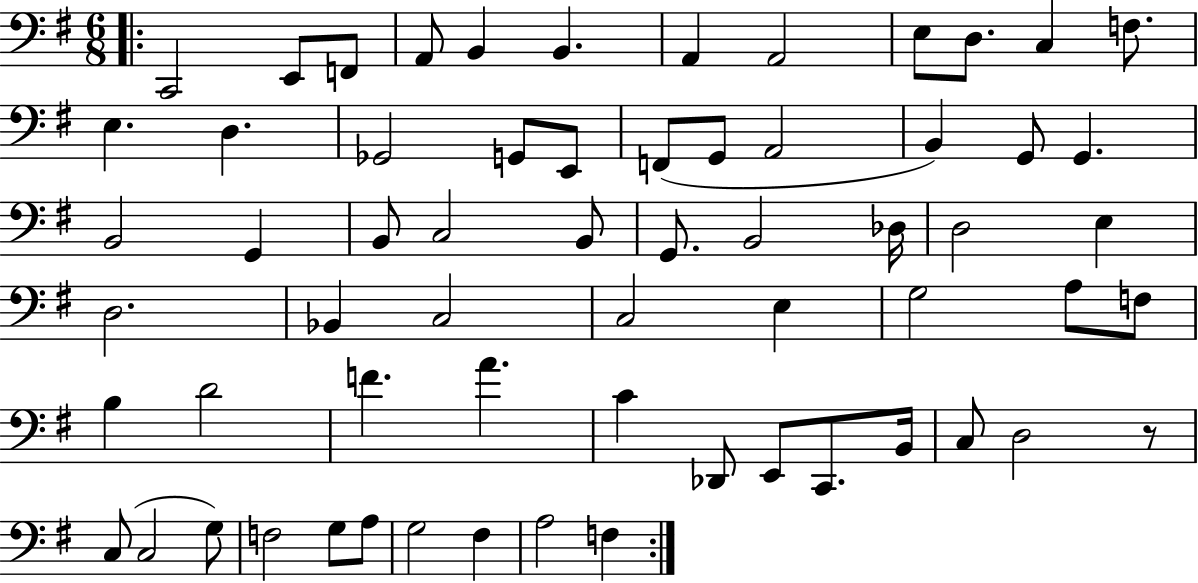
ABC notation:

X:1
T:
M:6/8
L:1/8
K:G clef=bass
|: C,,4 E,, =F,, | A,, B,,2 B,,3 | A,,2 A,,4 | E, D,3/2 C,2 =F,3/2 |
E,3 D,3 | _G,,4 =G,, E,, | (=F,, G,, A,,4 | B,,2) G,, G,,3 |
B,,4 G,,2 | B,, C,4 B,, | G,,3/2 B,,4 _D,/2 | D,4 E,2 |
D,6 | _B,,2 C,4 | C,4 E,2 | G,4 A, =F, |
B,2 D4 | =F3 A3 | C2 _D,, E,, C,,3/2 B,,/2 | C, D,4 z |
(C, C,4 G,) | =F,4 G, A, | G,4 F,2 | A,4 =F,2 :|